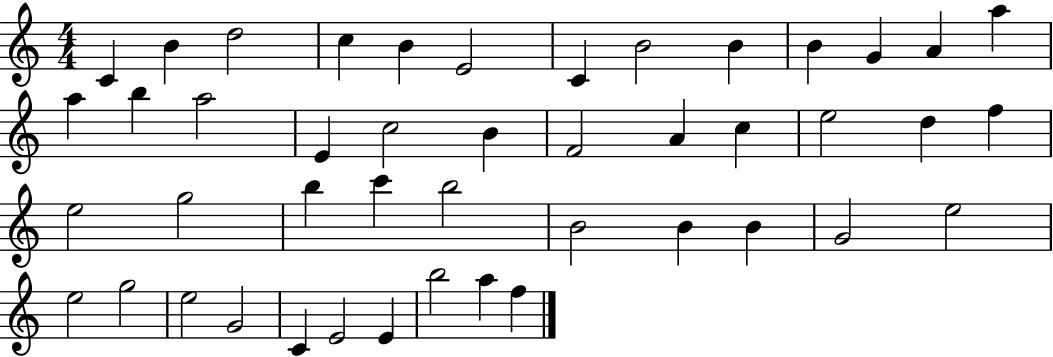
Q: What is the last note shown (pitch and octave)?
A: F5